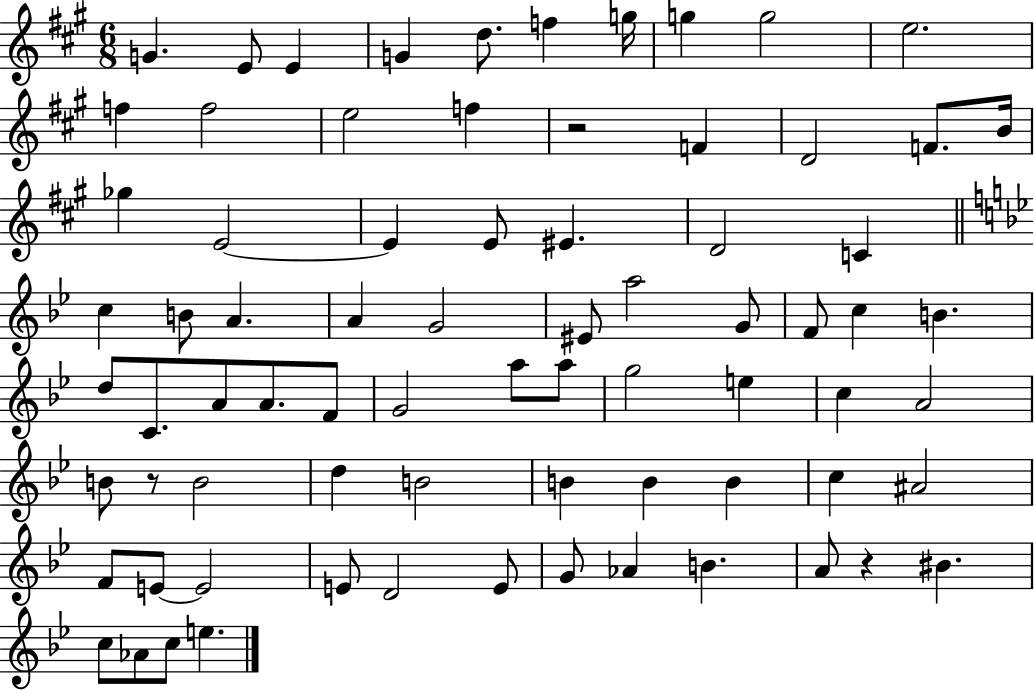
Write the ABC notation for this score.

X:1
T:
M:6/8
L:1/8
K:A
=G3 E E2 | =G2 d3/2 =f2 =g/2 | =g2 =g4 | e6 |
=f2 =f4 | e4 =f2 | z4 =F2 | D4 =F3/2 B/2 |
_g2 E4- | E2 E ^E3 | D4 =C2 ||
K:Bb
c2 =B A3 | A2 G4 | ^E a4 G | F c2 =B3 |
d C3/2 A A3/2 F | G4 a a | g4 =e2 | c2 A4 |
=B z =B4 | d2 =B4 | =B2 =B2 =B2 | c2 ^A4 |
F =E- =E4 | =E D4 =E | G _A2 =B3 | A z2 ^B3 |
c _A c =e3 |]